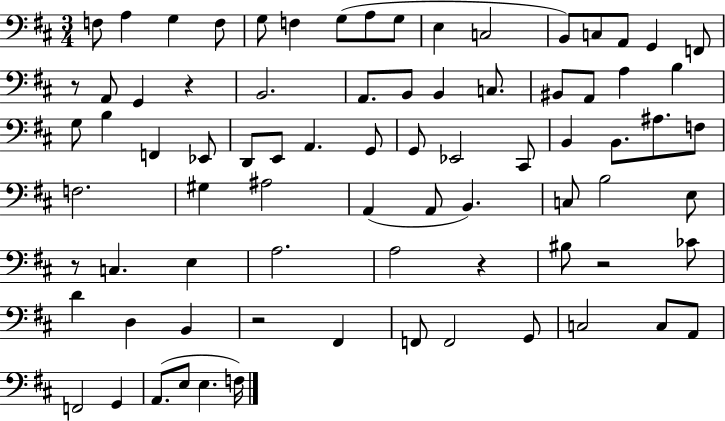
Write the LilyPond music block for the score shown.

{
  \clef bass
  \numericTimeSignature
  \time 3/4
  \key d \major
  f8 a4 g4 f8 | g8 f4 g8( a8 g8 | e4 c2 | b,8) c8 a,8 g,4 f,8 | \break r8 a,8 g,4 r4 | b,2. | a,8. b,8 b,4 c8. | bis,8 a,8 a4 b4 | \break g8 b4 f,4 ees,8 | d,8 e,8 a,4. g,8 | g,8 ees,2 cis,8 | b,4 b,8. ais8. f8 | \break f2. | gis4 ais2 | a,4( a,8 b,4.) | c8 b2 e8 | \break r8 c4. e4 | a2. | a2 r4 | bis8 r2 ces'8 | \break d'4 d4 b,4 | r2 fis,4 | f,8 f,2 g,8 | c2 c8 a,8 | \break f,2 g,4 | a,8.( e8 e4. f16) | \bar "|."
}